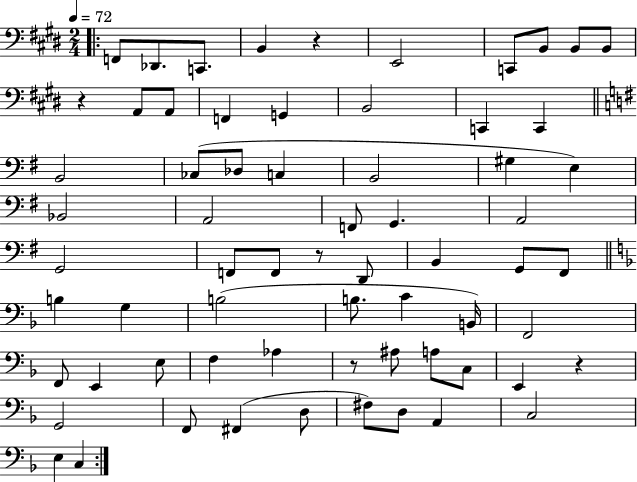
F2/e Db2/e. C2/e. B2/q R/q E2/h C2/e B2/e B2/e B2/e R/q A2/e A2/e F2/q G2/q B2/h C2/q C2/q B2/h Cb3/e Db3/e C3/q B2/h G#3/q E3/q Bb2/h A2/h F2/e G2/q. A2/h G2/h F2/e F2/e R/e D2/e B2/q G2/e F#2/e B3/q G3/q B3/h B3/e. C4/q B2/s F2/h F2/e E2/q E3/e F3/q Ab3/q R/e A#3/e A3/e C3/e E2/q R/q G2/h F2/e F#2/q D3/e F#3/e D3/e A2/q C3/h E3/q C3/q